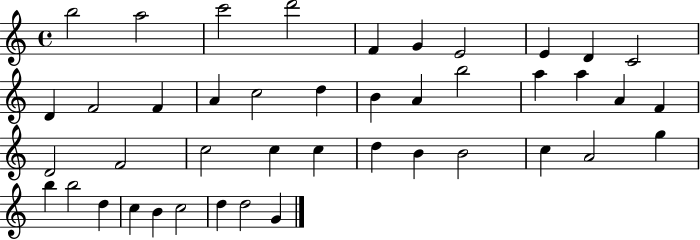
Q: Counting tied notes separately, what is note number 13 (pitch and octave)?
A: F4